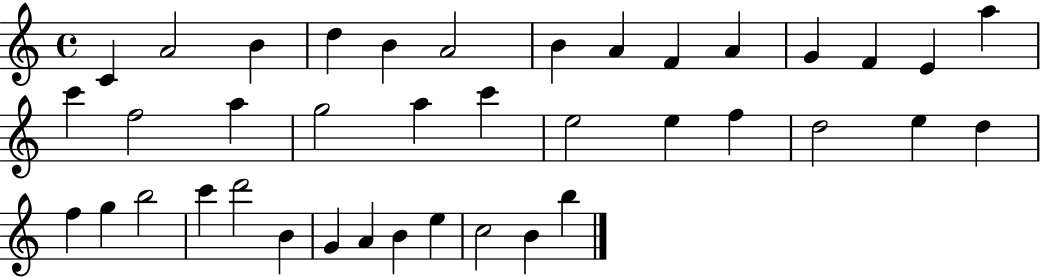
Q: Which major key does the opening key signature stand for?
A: C major